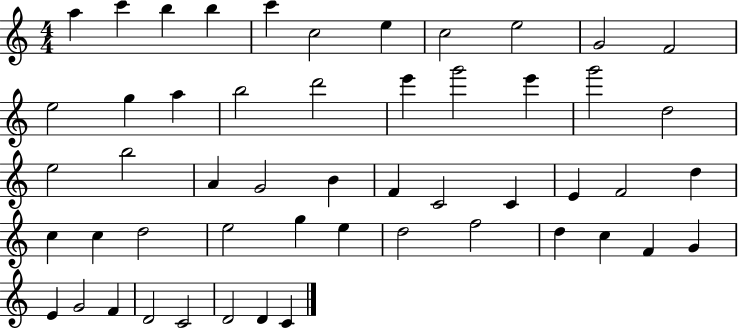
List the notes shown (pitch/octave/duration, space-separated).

A5/q C6/q B5/q B5/q C6/q C5/h E5/q C5/h E5/h G4/h F4/h E5/h G5/q A5/q B5/h D6/h E6/q G6/h E6/q G6/h D5/h E5/h B5/h A4/q G4/h B4/q F4/q C4/h C4/q E4/q F4/h D5/q C5/q C5/q D5/h E5/h G5/q E5/q D5/h F5/h D5/q C5/q F4/q G4/q E4/q G4/h F4/q D4/h C4/h D4/h D4/q C4/q